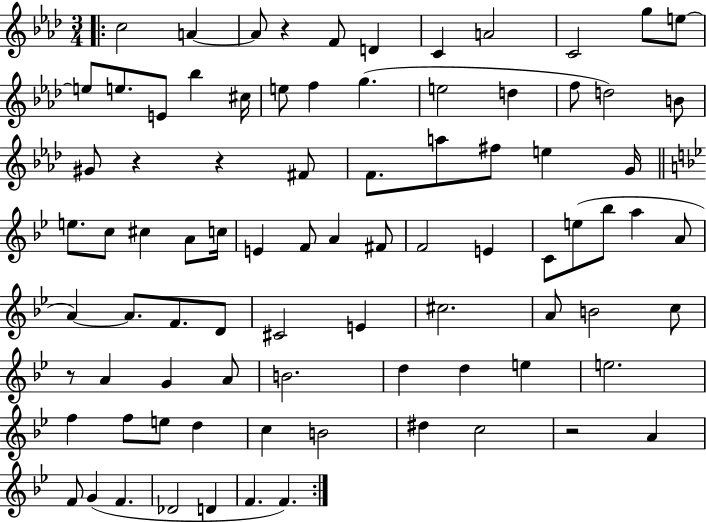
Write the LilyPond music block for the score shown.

{
  \clef treble
  \numericTimeSignature
  \time 3/4
  \key aes \major
  \repeat volta 2 { \bar ".|:" c''2 a'4~ | a'8 r4 f'8 d'4 | c'4 a'2 | c'2 g''8 e''8~ | \break e''8 e''8. e'8 bes''4 cis''16 | e''8 f''4 g''4.( | e''2 d''4 | f''8 d''2) b'8 | \break gis'8 r4 r4 fis'8 | f'8. a''8 fis''8 e''4 g'16 | \bar "||" \break \key g \minor e''8. c''8 cis''4 a'8 c''16 | e'4 f'8 a'4 fis'8 | f'2 e'4 | c'8 e''8( bes''8 a''4 a'8 | \break a'4~) a'8. f'8. d'8 | cis'2 e'4 | cis''2. | a'8 b'2 c''8 | \break r8 a'4 g'4 a'8 | b'2. | d''4 d''4 e''4 | e''2. | \break f''4 f''8 e''8 d''4 | c''4 b'2 | dis''4 c''2 | r2 a'4 | \break f'8 g'4( f'4. | des'2 d'4 | f'4. f'4.) | }
}